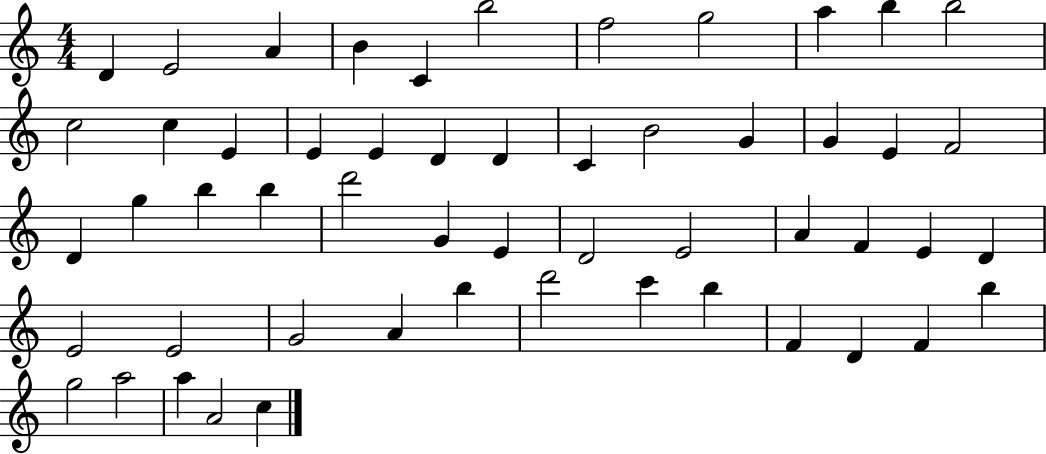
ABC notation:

X:1
T:
M:4/4
L:1/8
K:C
D2 E4 A2 | B2 C2 b4 | f4 g4 | a2 b2 b4 |
c4 c2 E2 | E2 E2 D2 D2 | C2 B4 G2 | G2 E2 F4 |
D2 g2 b2 b2 | d'4 G2 E2 | D4 E4 | A2 F2 E2 D2 |
E4 E4 | G4 A2 b2 | d'4 c'2 b2 | F2 D2 F2 b2 |
g4 a4 | a2 A4 c2 |]